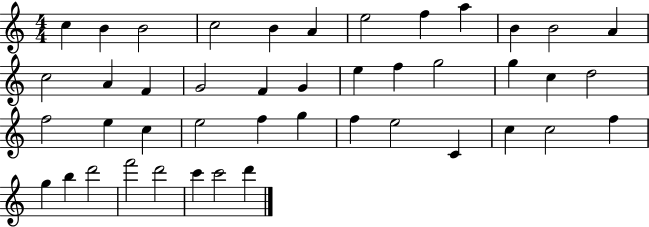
{
  \clef treble
  \numericTimeSignature
  \time 4/4
  \key c \major
  c''4 b'4 b'2 | c''2 b'4 a'4 | e''2 f''4 a''4 | b'4 b'2 a'4 | \break c''2 a'4 f'4 | g'2 f'4 g'4 | e''4 f''4 g''2 | g''4 c''4 d''2 | \break f''2 e''4 c''4 | e''2 f''4 g''4 | f''4 e''2 c'4 | c''4 c''2 f''4 | \break g''4 b''4 d'''2 | f'''2 d'''2 | c'''4 c'''2 d'''4 | \bar "|."
}